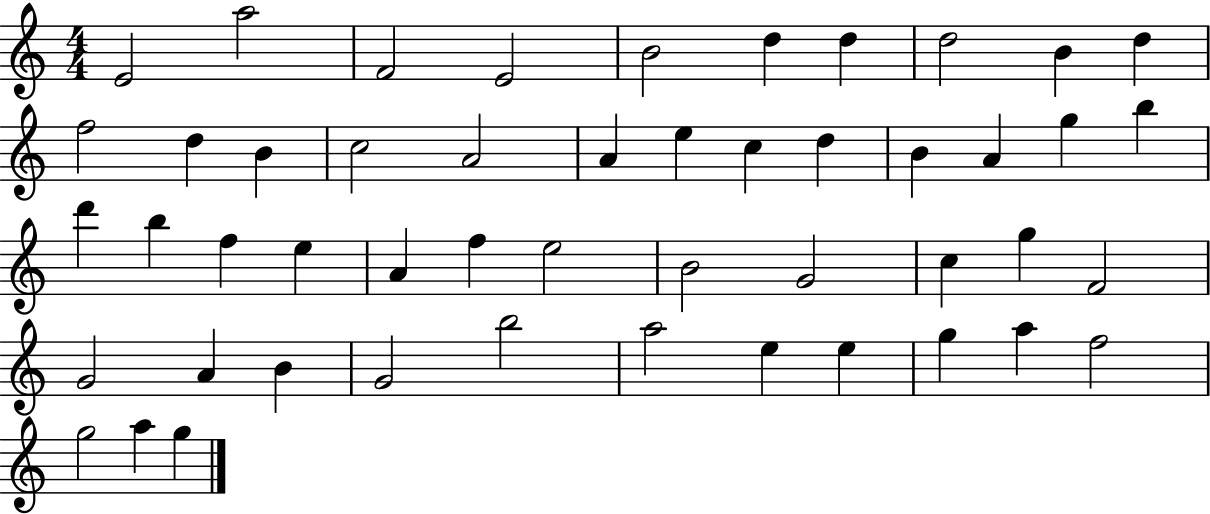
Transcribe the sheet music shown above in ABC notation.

X:1
T:
M:4/4
L:1/8
K:C
E4 a4 | F4 E4 | B4 d2 d2 | d4 B2 d2 |
f4 d2 B2 | c4 A4 | A2 e2 c2 d2 | B2 A2 g2 b2 |
d'2 b2 f2 e2 | A2 f2 e4 | B4 G4 | c2 g2 F4 |
G4 A2 B2 | G4 b4 | a4 e2 e2 | g2 a2 f4 |
g4 a2 g2 |]